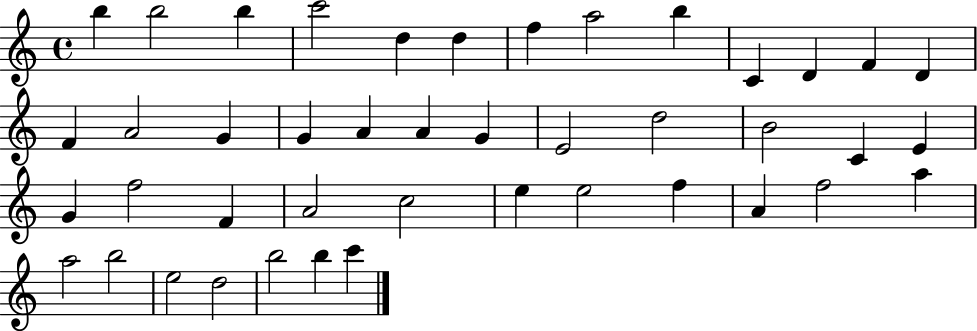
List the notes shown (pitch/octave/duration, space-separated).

B5/q B5/h B5/q C6/h D5/q D5/q F5/q A5/h B5/q C4/q D4/q F4/q D4/q F4/q A4/h G4/q G4/q A4/q A4/q G4/q E4/h D5/h B4/h C4/q E4/q G4/q F5/h F4/q A4/h C5/h E5/q E5/h F5/q A4/q F5/h A5/q A5/h B5/h E5/h D5/h B5/h B5/q C6/q